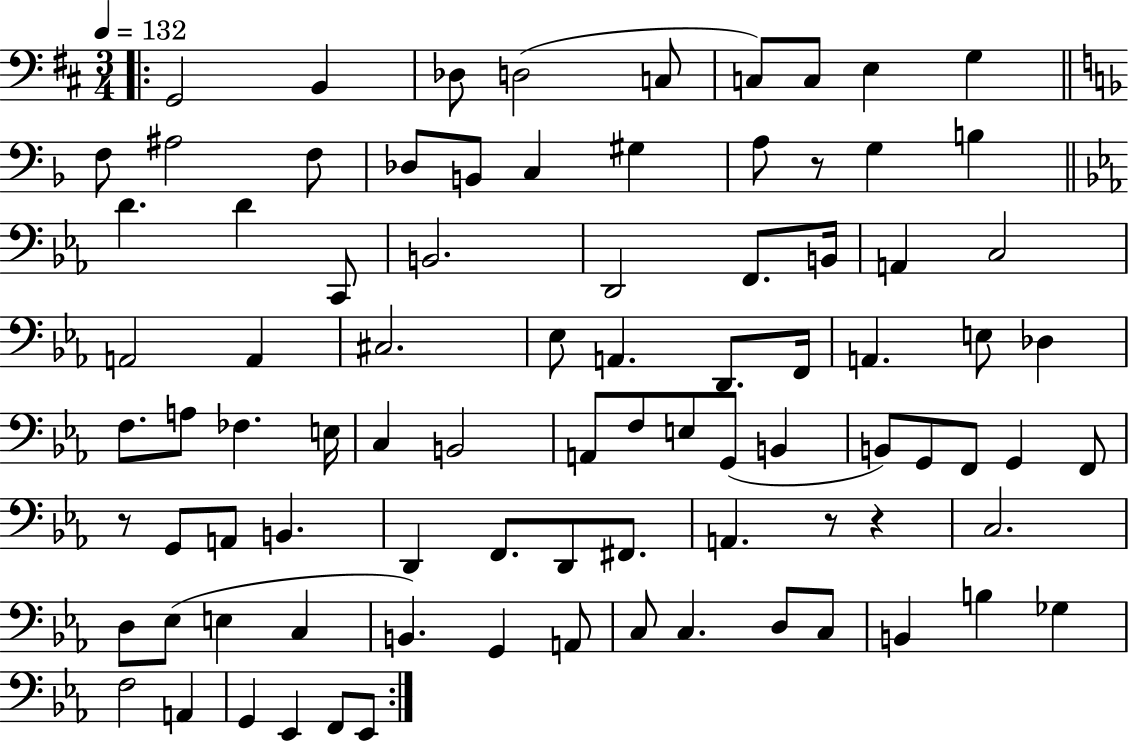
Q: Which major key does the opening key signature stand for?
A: D major